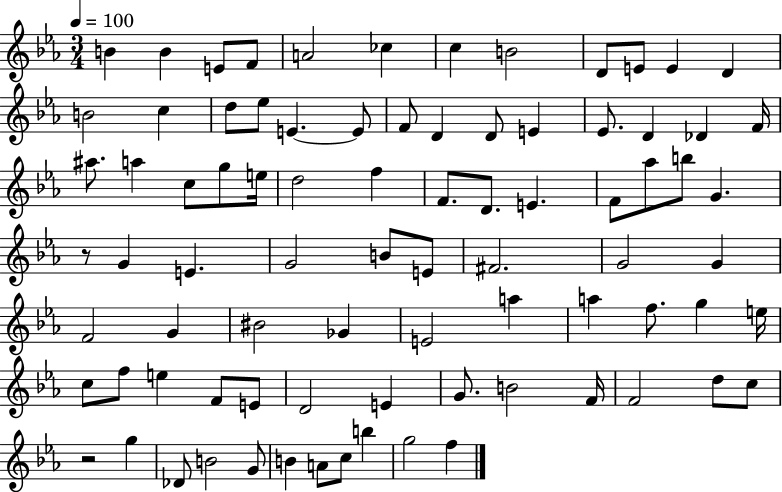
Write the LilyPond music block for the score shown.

{
  \clef treble
  \numericTimeSignature
  \time 3/4
  \key ees \major
  \tempo 4 = 100
  b'4 b'4 e'8 f'8 | a'2 ces''4 | c''4 b'2 | d'8 e'8 e'4 d'4 | \break b'2 c''4 | d''8 ees''8 e'4.~ e'8 | f'8 d'4 d'8 e'4 | ees'8. d'4 des'4 f'16 | \break ais''8. a''4 c''8 g''8 e''16 | d''2 f''4 | f'8. d'8. e'4. | f'8 aes''8 b''8 g'4. | \break r8 g'4 e'4. | g'2 b'8 e'8 | fis'2. | g'2 g'4 | \break f'2 g'4 | bis'2 ges'4 | e'2 a''4 | a''4 f''8. g''4 e''16 | \break c''8 f''8 e''4 f'8 e'8 | d'2 e'4 | g'8. b'2 f'16 | f'2 d''8 c''8 | \break r2 g''4 | des'8 b'2 g'8 | b'4 a'8 c''8 b''4 | g''2 f''4 | \break \bar "|."
}